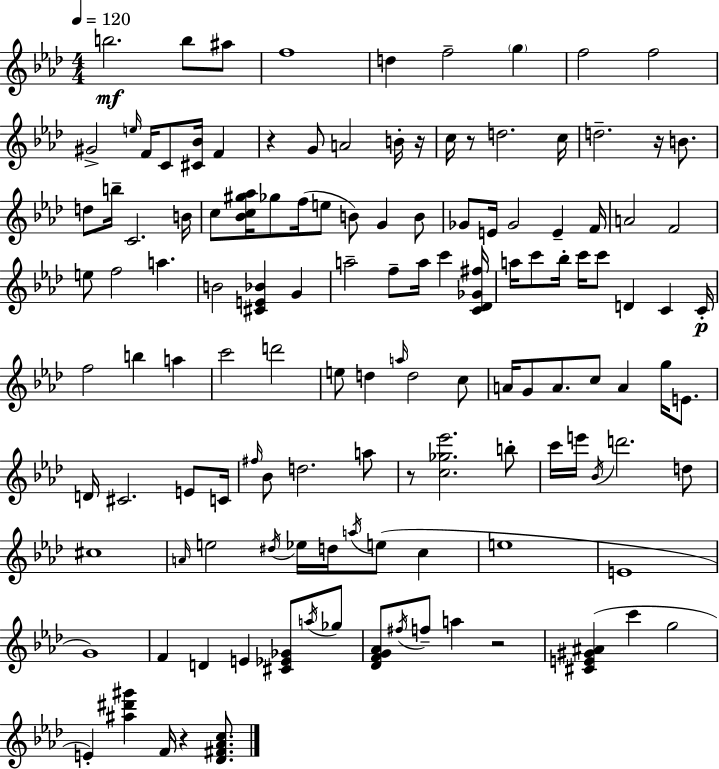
X:1
T:
M:4/4
L:1/8
Q:1/4=120
K:Ab
!mf!=b6 =b ^a | f8 | =d2 !tenuto!f4 g2 | f4 f4 |
!accent!^G4 {=e/2} F/2 C [^CB]/2 F2 | z2 G =A4 .=B/2 z/2 | c/2 z =d6 c/2 | !tenuto!=d6 z/2 =B3/2 |
=d !tenuto!=b/2 C6 =B/2 | c [Bc^ga]/2 _g (f/2 =e =B) =G2 =B | _G =E/2 _G4 !tenuto!=E2 F/2 | =A4 F4 |
=e f4 =a3 | =B4 [^C=E_B]2 G2 | !tenuto!=a4 !tenuto!f =a/2 c'2 [CD_G^f]/2 | =a/2 c' .b/2 c'/2 c' =D2 C2 !p!.C/2 |
f4 =b2 =a2 | c'4 =d'4 | =e =d2 {=a/2} =d4 c | =A/2 G =A3/2 c =A2 g/2 =E3/2 |
=D/2 ^C6 =E =C/2 | {^f/2} B =d6 =a | z [c_ge']6 .=b | c'/2 =e'/2 {/B/2} =d'6 =d |
^c8 | {=A/2} =e4 {/^d/2} _e/2 =d/2 {/=a/2} (=e c2 | =e8 | =E8 |
G8) | F2 =D2 =E2 [^C_E_G] {/=a/2} _g | [DFGA] {/^f/2} !tenuto!=f =a2 z4 | ([^C=E^G^A]2 =c'2 =g4 |
.=E2) [^a^d'^g']2 F/2 z2 [_D^F_Ac]3/2 |]